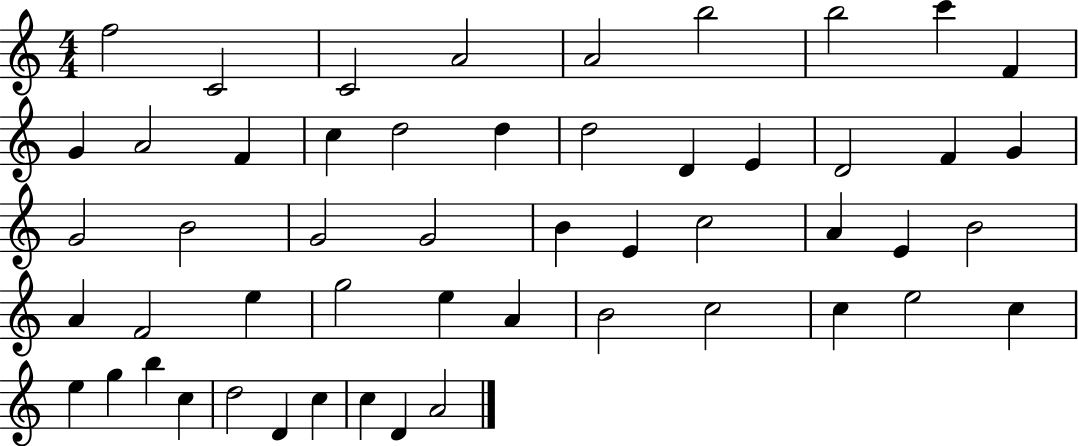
F5/h C4/h C4/h A4/h A4/h B5/h B5/h C6/q F4/q G4/q A4/h F4/q C5/q D5/h D5/q D5/h D4/q E4/q D4/h F4/q G4/q G4/h B4/h G4/h G4/h B4/q E4/q C5/h A4/q E4/q B4/h A4/q F4/h E5/q G5/h E5/q A4/q B4/h C5/h C5/q E5/h C5/q E5/q G5/q B5/q C5/q D5/h D4/q C5/q C5/q D4/q A4/h